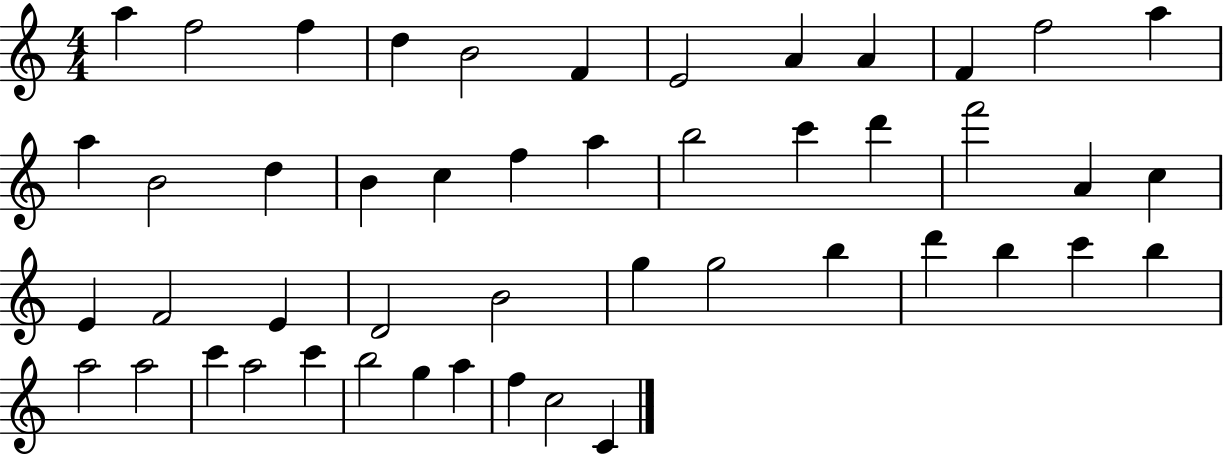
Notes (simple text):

A5/q F5/h F5/q D5/q B4/h F4/q E4/h A4/q A4/q F4/q F5/h A5/q A5/q B4/h D5/q B4/q C5/q F5/q A5/q B5/h C6/q D6/q F6/h A4/q C5/q E4/q F4/h E4/q D4/h B4/h G5/q G5/h B5/q D6/q B5/q C6/q B5/q A5/h A5/h C6/q A5/h C6/q B5/h G5/q A5/q F5/q C5/h C4/q